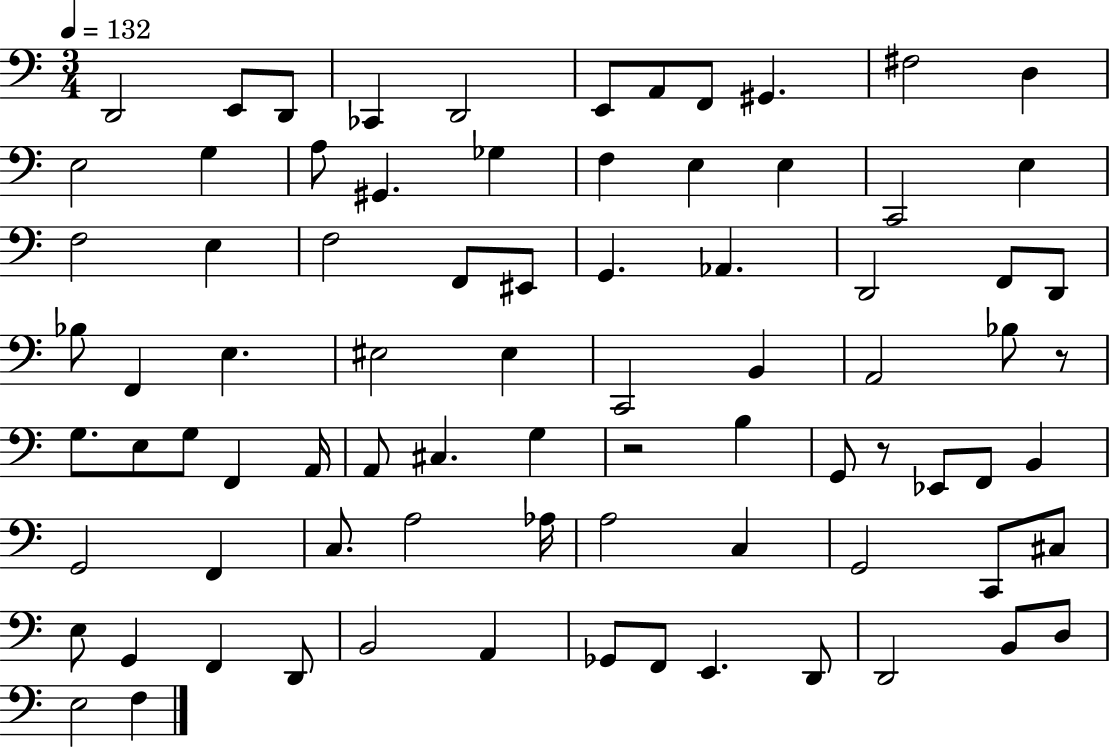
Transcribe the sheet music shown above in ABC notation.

X:1
T:
M:3/4
L:1/8
Q:1/4=132
K:C clef=bass
D,,4 E,, D,, | _C,,2 D,,4 | E,, A,, F,, ^G,,3 | ^F,4 D,2 |
E,4 G,2 | A, ^G,,3 _G,2 | F,2 E,2 E,2 | C,,4 E,2 |
F,4 E,2 | F,4 F,, ^E,, | G,,3 _A,,3 | D,,4 F,, D,, |
_B, F,,2 E,3 | ^E,4 ^E,2 | C,,4 B,,2 | A,,4 _B, z |
G,3/2 E, G, F,,2 A,,/2 | A,, ^C,3 G,2 | z4 B,2 | G,, z _E,, F,, B,,2 |
G,,4 F,,2 | C,3/2 A,4 _A,/2 | A,4 C,2 | G,,4 C,, ^C, |
E, G,,2 F,,2 D,, | B,,4 A,,2 | _G,, F,, E,,3 D,, | D,,4 B,, D, |
E,4 F,2 |]